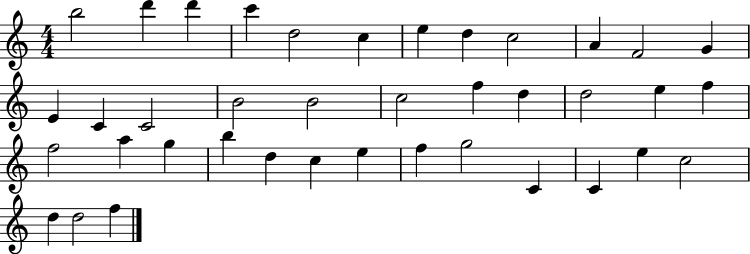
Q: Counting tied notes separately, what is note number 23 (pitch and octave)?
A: F5